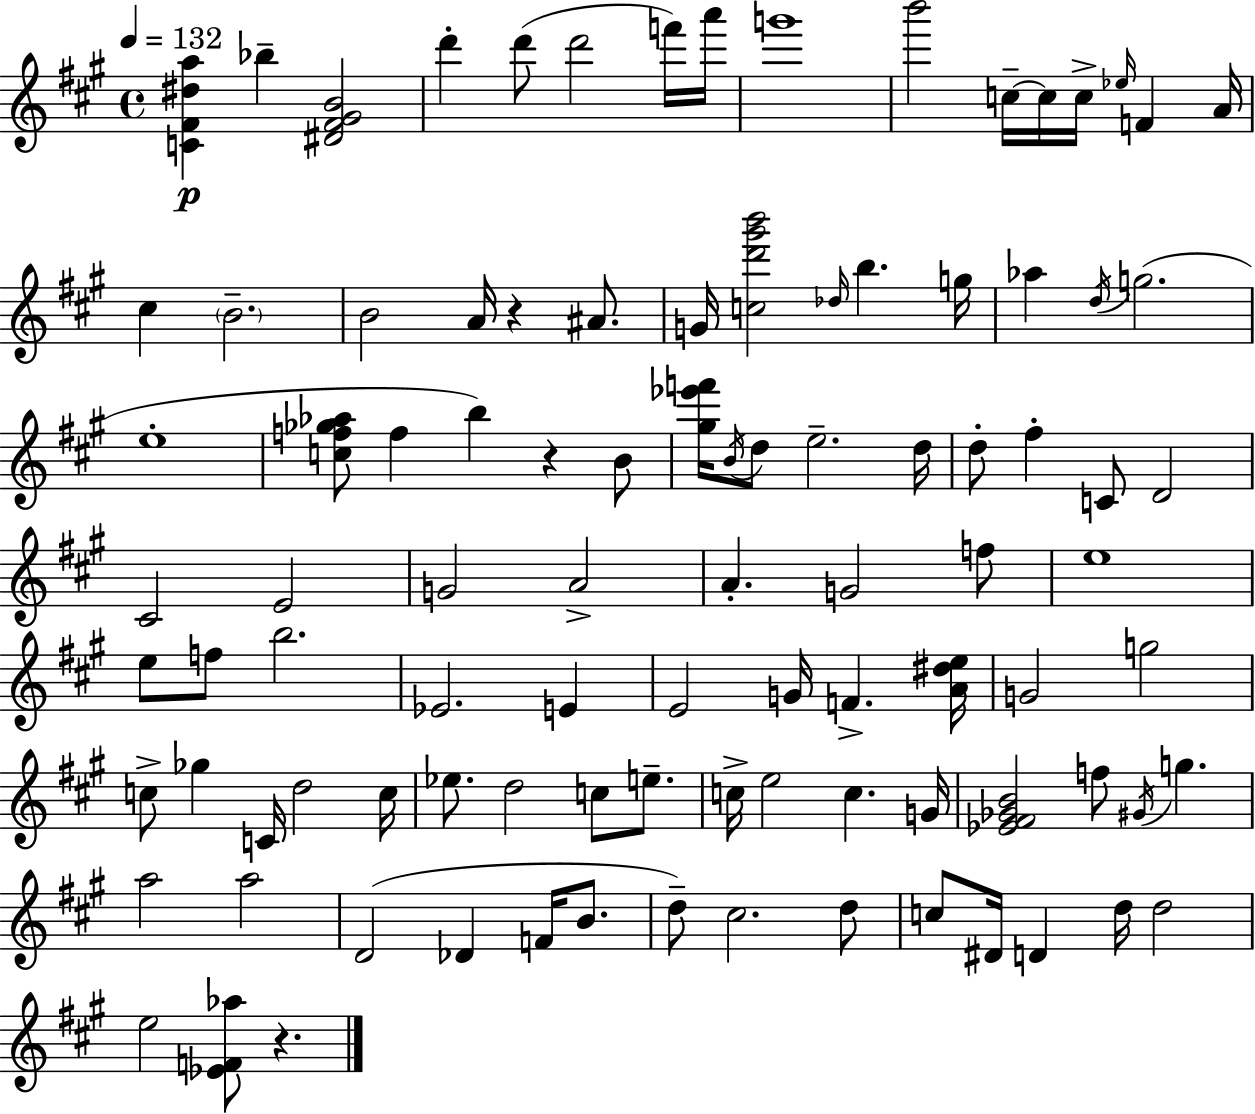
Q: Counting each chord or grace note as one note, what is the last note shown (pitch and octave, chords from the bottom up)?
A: [Eb4,F4,Ab5]